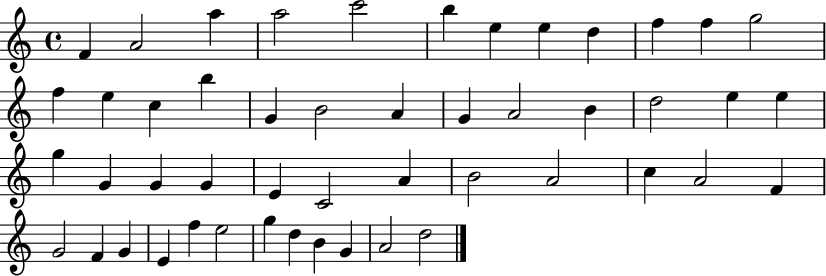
F4/q A4/h A5/q A5/h C6/h B5/q E5/q E5/q D5/q F5/q F5/q G5/h F5/q E5/q C5/q B5/q G4/q B4/h A4/q G4/q A4/h B4/q D5/h E5/q E5/q G5/q G4/q G4/q G4/q E4/q C4/h A4/q B4/h A4/h C5/q A4/h F4/q G4/h F4/q G4/q E4/q F5/q E5/h G5/q D5/q B4/q G4/q A4/h D5/h